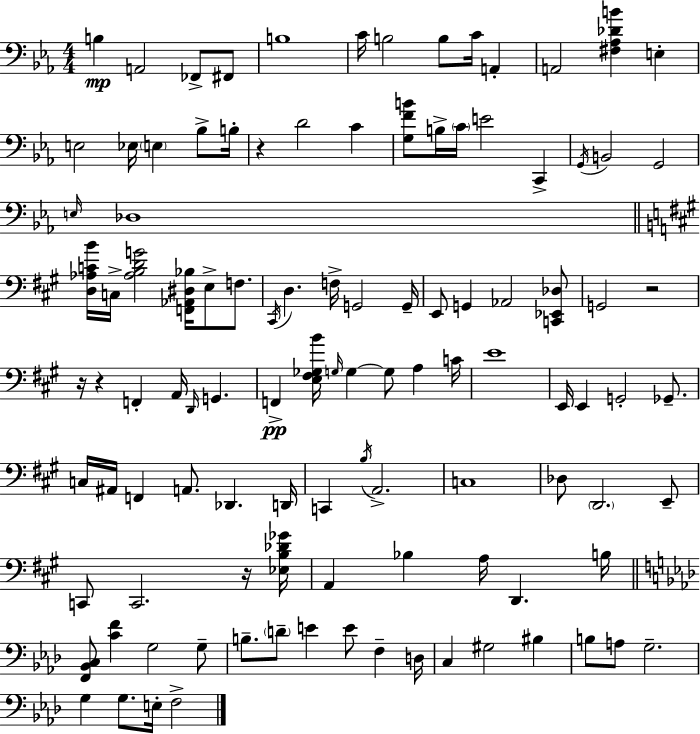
B3/q A2/h Fb2/e F#2/e B3/w C4/s B3/h B3/e C4/s A2/q A2/h [F#3,Ab3,Db4,B4]/q E3/q E3/h Eb3/s E3/q Bb3/e B3/s R/q D4/h C4/q [G3,F4,B4]/e B3/s C4/s E4/h C2/q {G2/s} B2/h G2/h {E3/s} Db3/w [D3,Ab3,C4,B4]/s C3/s [Ab3,B3,D4,G4]/h [F2,Ab2,D#3,Bb3]/s E3/e F3/e. {C#2/s} D3/q. F3/s G2/h G2/s E2/e G2/q Ab2/h [C2,Eb2,Db3]/e G2/h R/h R/s R/q F2/q A2/s {D2/s} G2/q. F2/q [E3,F#3,Gb3,B4]/s {G3/s} G3/q G3/e A3/q C4/s E4/w E2/s E2/q G2/h Gb2/e. C3/s A#2/s F2/q A2/e. Db2/q. D2/s C2/q {B3/s} A2/h. C3/w Db3/e D2/h. E2/e C2/e C2/h. R/s [Eb3,B3,Db4,Gb4]/s A2/q Bb3/q A3/s D2/q. B3/s [F2,Bb2,C3]/e [C4,F4]/q G3/h G3/e B3/e. D4/e E4/q E4/e F3/q D3/s C3/q G#3/h B#3/q B3/e A3/e G3/h. G3/q G3/e. E3/s F3/h